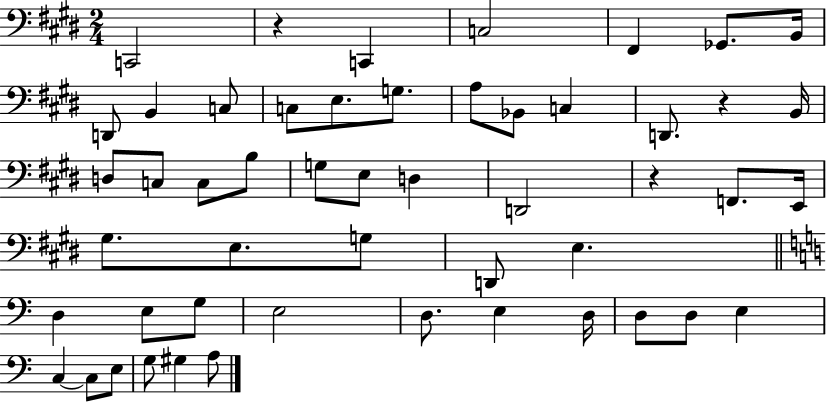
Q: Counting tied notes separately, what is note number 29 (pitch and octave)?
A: E3